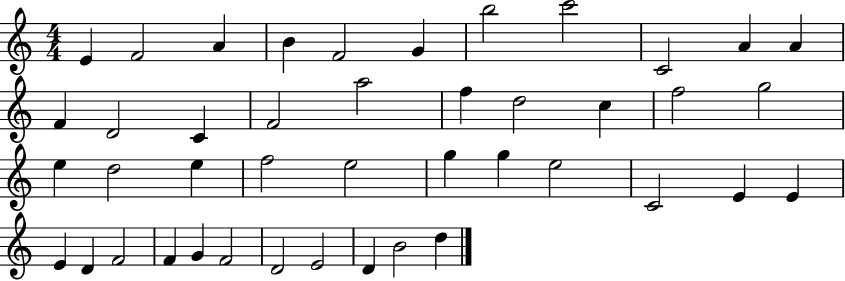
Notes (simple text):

E4/q F4/h A4/q B4/q F4/h G4/q B5/h C6/h C4/h A4/q A4/q F4/q D4/h C4/q F4/h A5/h F5/q D5/h C5/q F5/h G5/h E5/q D5/h E5/q F5/h E5/h G5/q G5/q E5/h C4/h E4/q E4/q E4/q D4/q F4/h F4/q G4/q F4/h D4/h E4/h D4/q B4/h D5/q